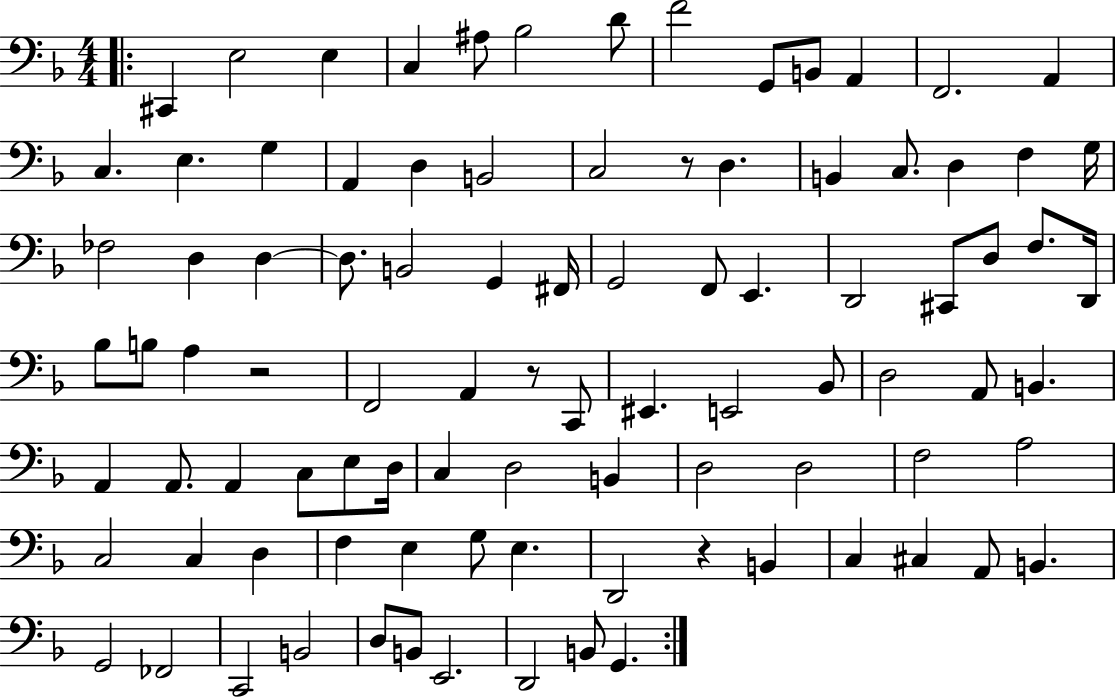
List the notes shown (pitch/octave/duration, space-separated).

C#2/q E3/h E3/q C3/q A#3/e Bb3/h D4/e F4/h G2/e B2/e A2/q F2/h. A2/q C3/q. E3/q. G3/q A2/q D3/q B2/h C3/h R/e D3/q. B2/q C3/e. D3/q F3/q G3/s Fb3/h D3/q D3/q D3/e. B2/h G2/q F#2/s G2/h F2/e E2/q. D2/h C#2/e D3/e F3/e. D2/s Bb3/e B3/e A3/q R/h F2/h A2/q R/e C2/e E#2/q. E2/h Bb2/e D3/h A2/e B2/q. A2/q A2/e. A2/q C3/e E3/e D3/s C3/q D3/h B2/q D3/h D3/h F3/h A3/h C3/h C3/q D3/q F3/q E3/q G3/e E3/q. D2/h R/q B2/q C3/q C#3/q A2/e B2/q. G2/h Fb2/h C2/h B2/h D3/e B2/e E2/h. D2/h B2/e G2/q.